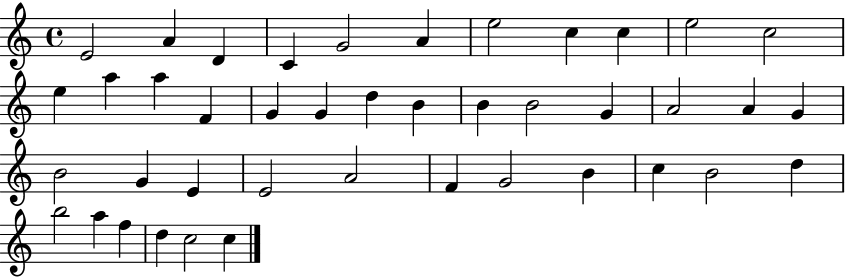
{
  \clef treble
  \time 4/4
  \defaultTimeSignature
  \key c \major
  e'2 a'4 d'4 | c'4 g'2 a'4 | e''2 c''4 c''4 | e''2 c''2 | \break e''4 a''4 a''4 f'4 | g'4 g'4 d''4 b'4 | b'4 b'2 g'4 | a'2 a'4 g'4 | \break b'2 g'4 e'4 | e'2 a'2 | f'4 g'2 b'4 | c''4 b'2 d''4 | \break b''2 a''4 f''4 | d''4 c''2 c''4 | \bar "|."
}